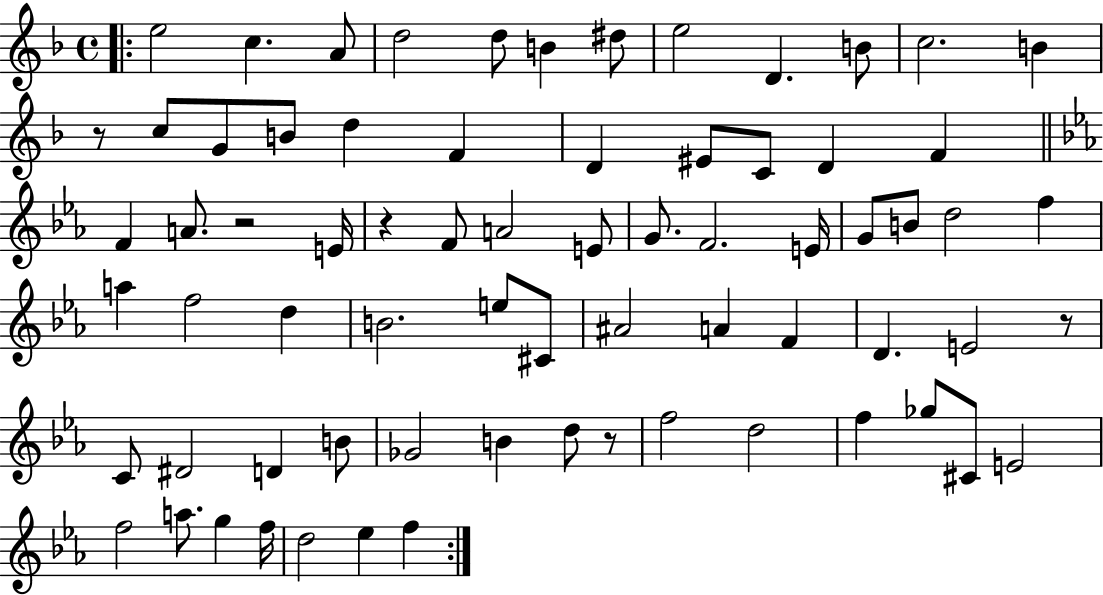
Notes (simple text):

E5/h C5/q. A4/e D5/h D5/e B4/q D#5/e E5/h D4/q. B4/e C5/h. B4/q R/e C5/e G4/e B4/e D5/q F4/q D4/q E#4/e C4/e D4/q F4/q F4/q A4/e. R/h E4/s R/q F4/e A4/h E4/e G4/e. F4/h. E4/s G4/e B4/e D5/h F5/q A5/q F5/h D5/q B4/h. E5/e C#4/e A#4/h A4/q F4/q D4/q. E4/h R/e C4/e D#4/h D4/q B4/e Gb4/h B4/q D5/e R/e F5/h D5/h F5/q Gb5/e C#4/e E4/h F5/h A5/e. G5/q F5/s D5/h Eb5/q F5/q